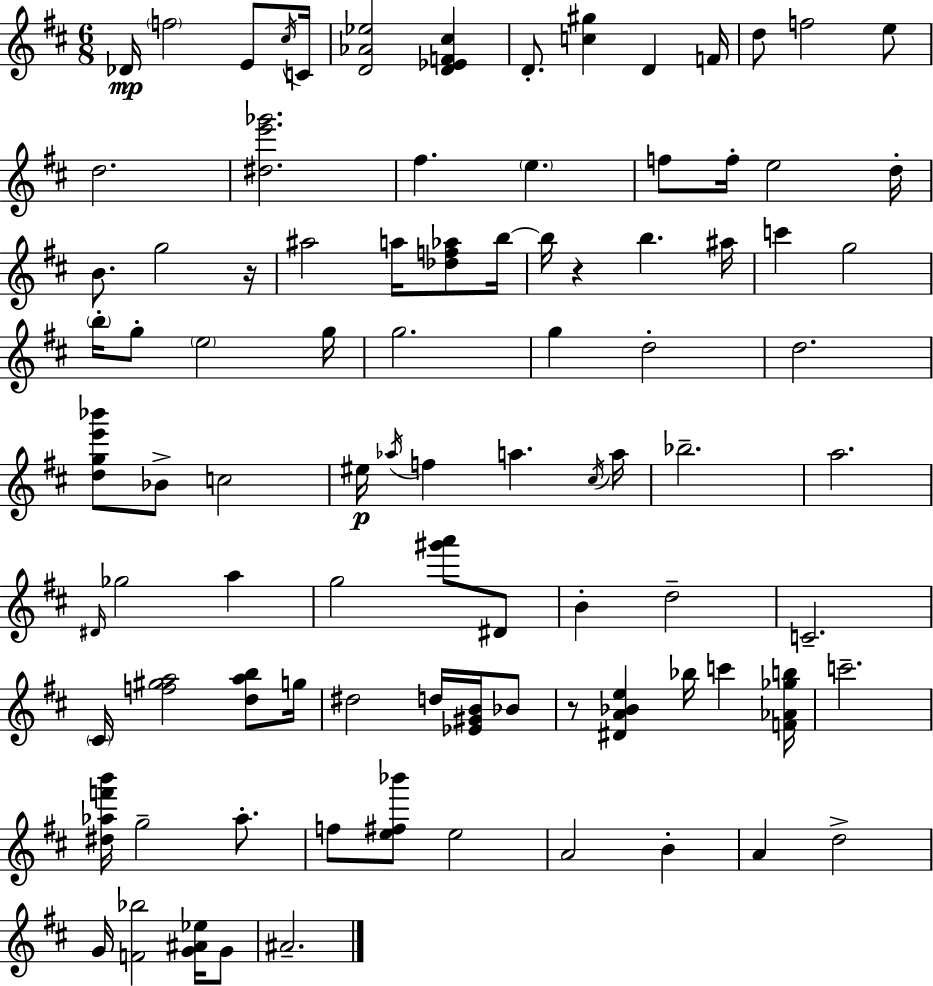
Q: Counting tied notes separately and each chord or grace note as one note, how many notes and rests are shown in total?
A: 92